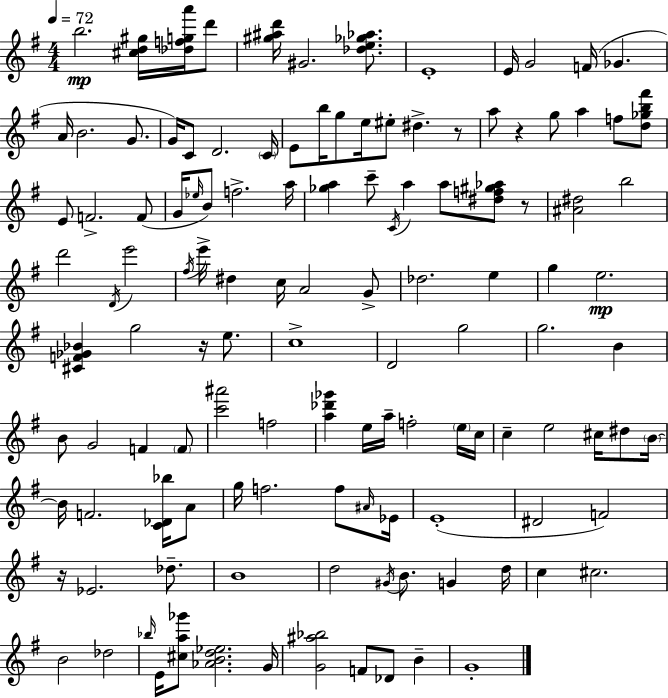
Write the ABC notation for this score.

X:1
T:
M:4/4
L:1/8
Q:1/4=72
K:Em
!mp!b6 [^cd^g]/2 [_d=f=ga']/2 =d' | [^g^ad']/2 ^G6 [_de_g_a]3/2 | .E8 | E/2 G4 (=F/2 _G3 |
A/2 B6 G3/2 | G/2) C D6 C/2 | E b/2 g e/2 .^e !accent!^d3 z | a z2 g a2 =f [d_gb^f'] |
E !accent!=F6 (=F | G/2 {_e/2} B) !accent!=f6 a/2 | [_ga]2 !tenuto!c' {/C/2} a2 a [^d=f^g_a] z | [^A^d]4 b4 |
d'4 {/D/2} e'4 | {/f/2} !accent!e'/2 ^d2 c/2 A4 !accent!G | _d6 e2 | g2 !mp!e6 |
[^C=F_G_B]2 =g4 z/2 e3/2 | !accent!c8 | D4 g4 | g6 B2 |
B G4 =F2 =F | [c'^a']4 =f4 | [a_d'_g']2 e/2 !tenuto!a/2 .=f4 e/2 c/2 | !tenuto!c2 e4 ^c/2 ^d B/2- |
B/2 =F6 [C_D_b]/2 A | g/2 =f6 =f {^A/2} _E/2 | (.E8 | ^D4 =F4) |
z/2 _E6 !tenuto!_d3/2 | B8 | d4 {/^G/2} B3/2 =G2 d/2 | c2 ^c6 |
B4 _d4 | {_b/2} E/2 [^ca_g'] [_A=Bd_e]6 =G/2 | [G^a_b]4 =F _D !tenuto!=B2 | .G8 |]